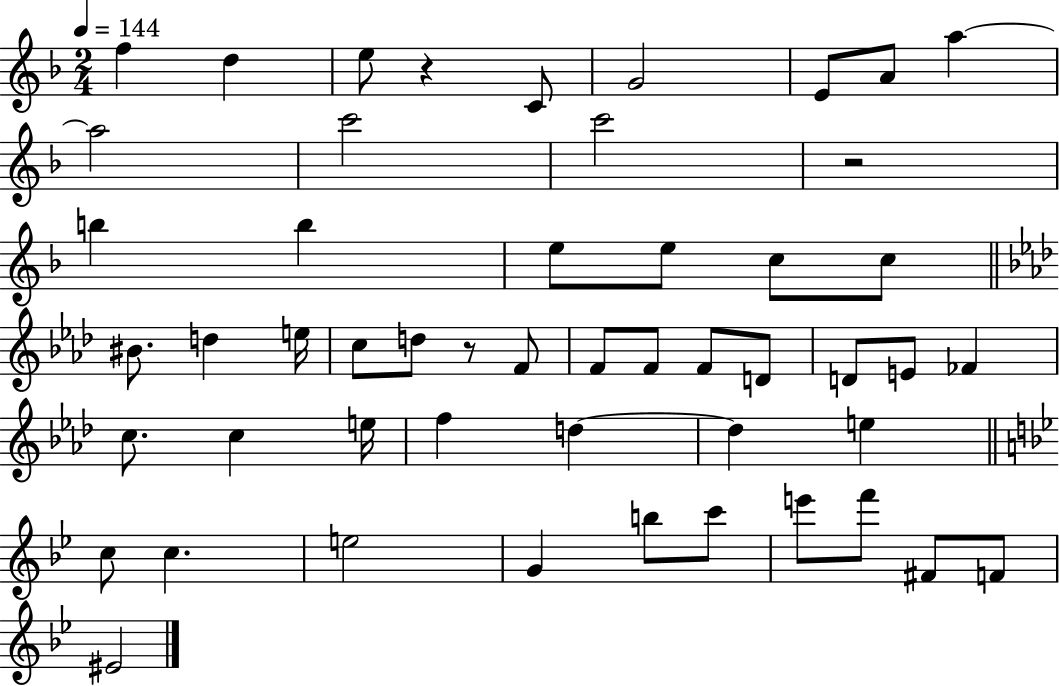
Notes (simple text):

F5/q D5/q E5/e R/q C4/e G4/h E4/e A4/e A5/q A5/h C6/h C6/h R/h B5/q B5/q E5/e E5/e C5/e C5/e B#4/e. D5/q E5/s C5/e D5/e R/e F4/e F4/e F4/e F4/e D4/e D4/e E4/e Fb4/q C5/e. C5/q E5/s F5/q D5/q D5/q E5/q C5/e C5/q. E5/h G4/q B5/e C6/e E6/e F6/e F#4/e F4/e E#4/h